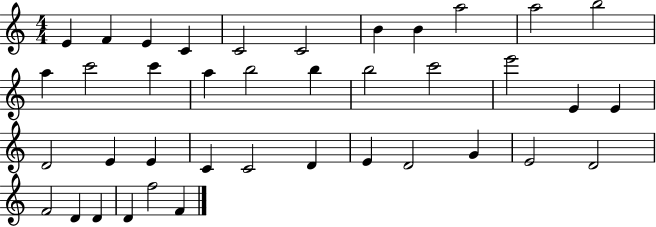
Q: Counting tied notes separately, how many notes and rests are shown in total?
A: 39